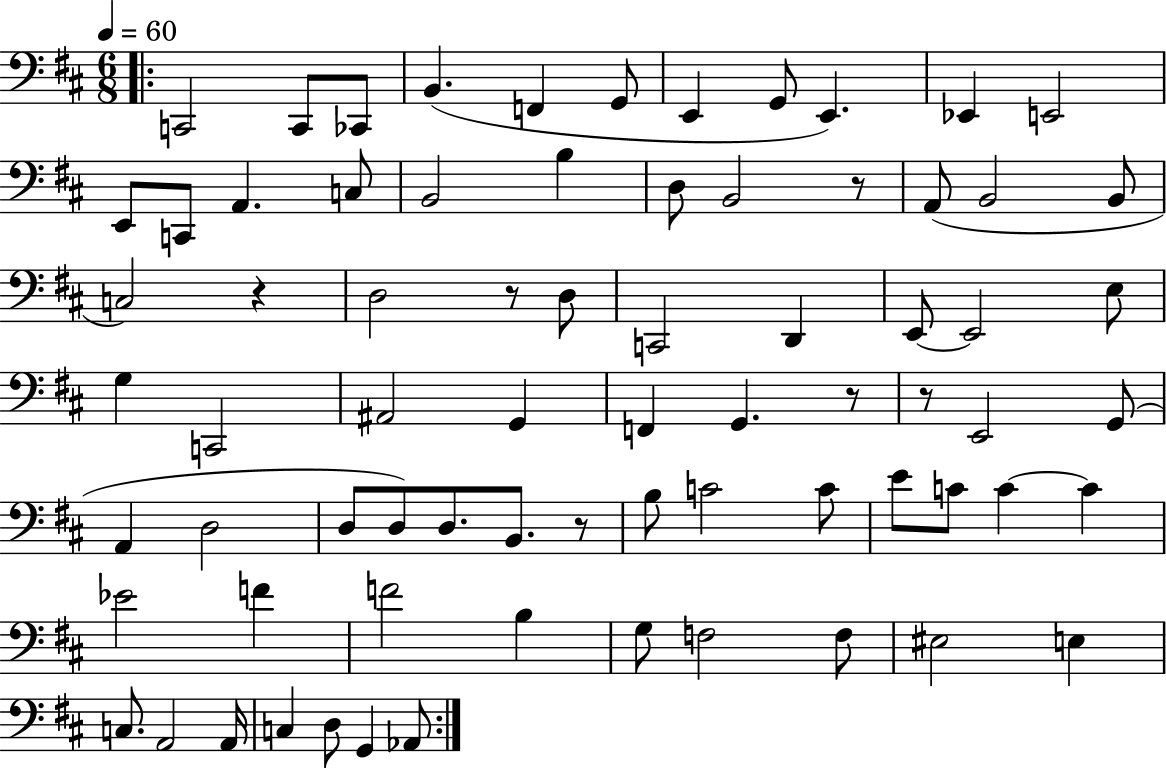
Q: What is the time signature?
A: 6/8